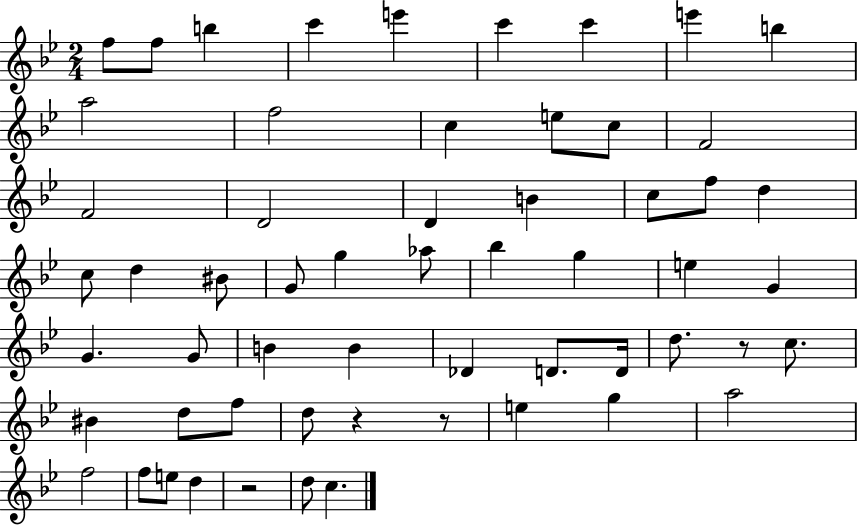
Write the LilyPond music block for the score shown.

{
  \clef treble
  \numericTimeSignature
  \time 2/4
  \key bes \major
  f''8 f''8 b''4 | c'''4 e'''4 | c'''4 c'''4 | e'''4 b''4 | \break a''2 | f''2 | c''4 e''8 c''8 | f'2 | \break f'2 | d'2 | d'4 b'4 | c''8 f''8 d''4 | \break c''8 d''4 bis'8 | g'8 g''4 aes''8 | bes''4 g''4 | e''4 g'4 | \break g'4. g'8 | b'4 b'4 | des'4 d'8. d'16 | d''8. r8 c''8. | \break bis'4 d''8 f''8 | d''8 r4 r8 | e''4 g''4 | a''2 | \break f''2 | f''8 e''8 d''4 | r2 | d''8 c''4. | \break \bar "|."
}